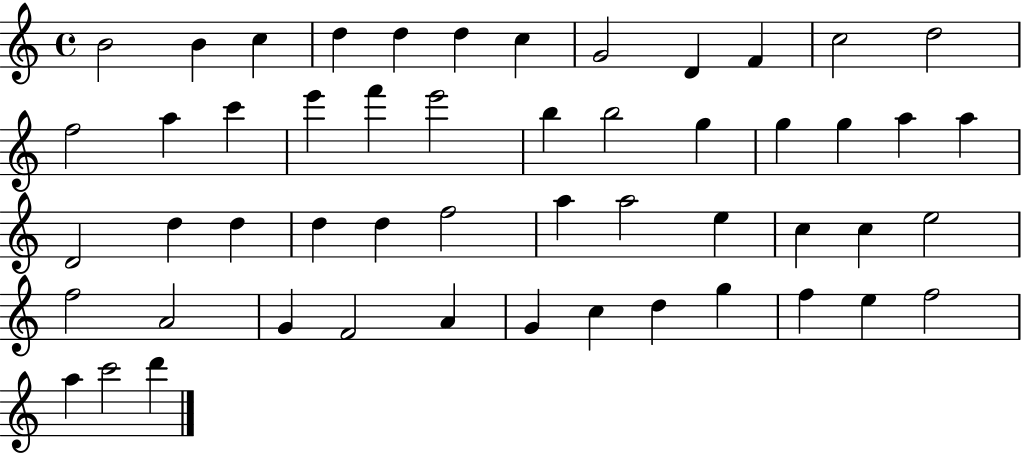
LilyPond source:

{
  \clef treble
  \time 4/4
  \defaultTimeSignature
  \key c \major
  b'2 b'4 c''4 | d''4 d''4 d''4 c''4 | g'2 d'4 f'4 | c''2 d''2 | \break f''2 a''4 c'''4 | e'''4 f'''4 e'''2 | b''4 b''2 g''4 | g''4 g''4 a''4 a''4 | \break d'2 d''4 d''4 | d''4 d''4 f''2 | a''4 a''2 e''4 | c''4 c''4 e''2 | \break f''2 a'2 | g'4 f'2 a'4 | g'4 c''4 d''4 g''4 | f''4 e''4 f''2 | \break a''4 c'''2 d'''4 | \bar "|."
}